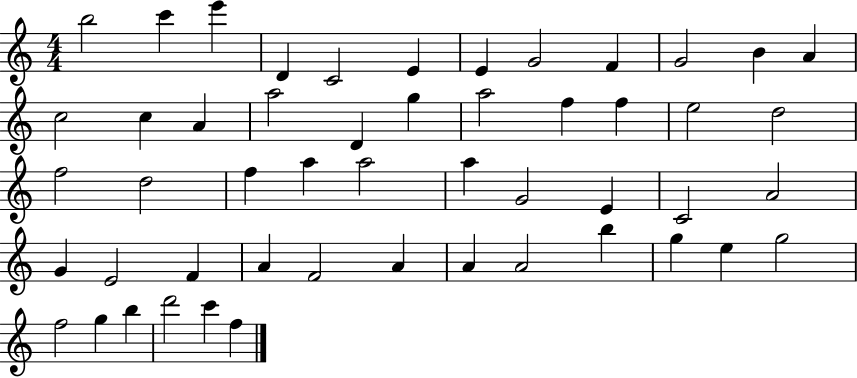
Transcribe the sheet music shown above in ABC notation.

X:1
T:
M:4/4
L:1/8
K:C
b4 c'2 e'2 | D2 C4 E2 | E2 G4 F2 | G4 B2 A2 |
c4 c2 A2 | a4 D2 g2 | a4 f2 f2 | e4 d4 |
f4 d4 | f2 a2 a4 | a2 G4 E2 | C4 A4 |
G2 E4 F2 | A2 F4 A2 | A2 A4 b2 | g2 e2 g4 |
f4 g2 b2 | d'4 c'2 f2 |]